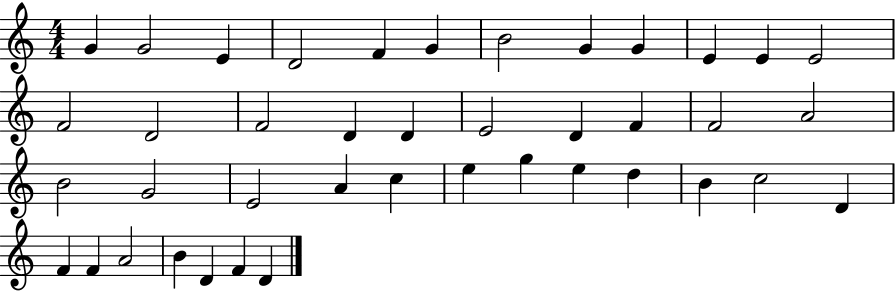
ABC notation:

X:1
T:
M:4/4
L:1/8
K:C
G2 G4 E2 | D4 F2 G2 | B4 G2 G2 | E2 E2 E4 |
F4 D4 | F4 D2 D2 | E4 D2 F2 | F4 A4 |
B4 G4 | E4 A2 c2 | e2 g2 e2 d2 | B2 c4 D2 |
F2 F2 A4 | B2 D2 F2 D2 |]